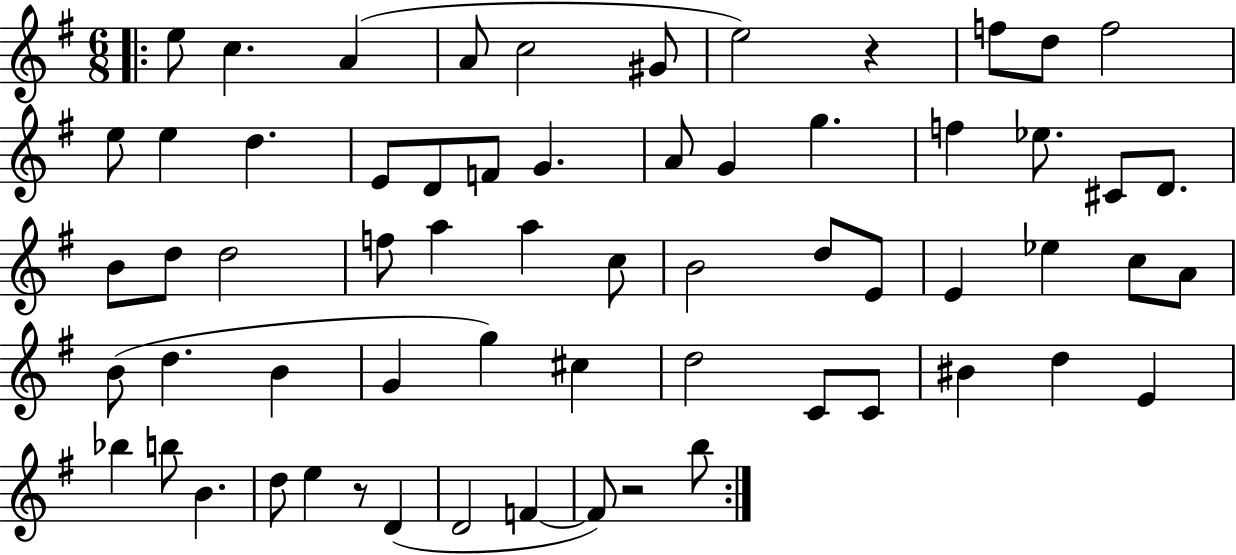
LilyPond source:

{
  \clef treble
  \numericTimeSignature
  \time 6/8
  \key g \major
  \repeat volta 2 { \bar ".|:" e''8 c''4. a'4( | a'8 c''2 gis'8 | e''2) r4 | f''8 d''8 f''2 | \break e''8 e''4 d''4. | e'8 d'8 f'8 g'4. | a'8 g'4 g''4. | f''4 ees''8. cis'8 d'8. | \break b'8 d''8 d''2 | f''8 a''4 a''4 c''8 | b'2 d''8 e'8 | e'4 ees''4 c''8 a'8 | \break b'8( d''4. b'4 | g'4 g''4) cis''4 | d''2 c'8 c'8 | bis'4 d''4 e'4 | \break bes''4 b''8 b'4. | d''8 e''4 r8 d'4( | d'2 f'4~ | f'8) r2 b''8 | \break }
}